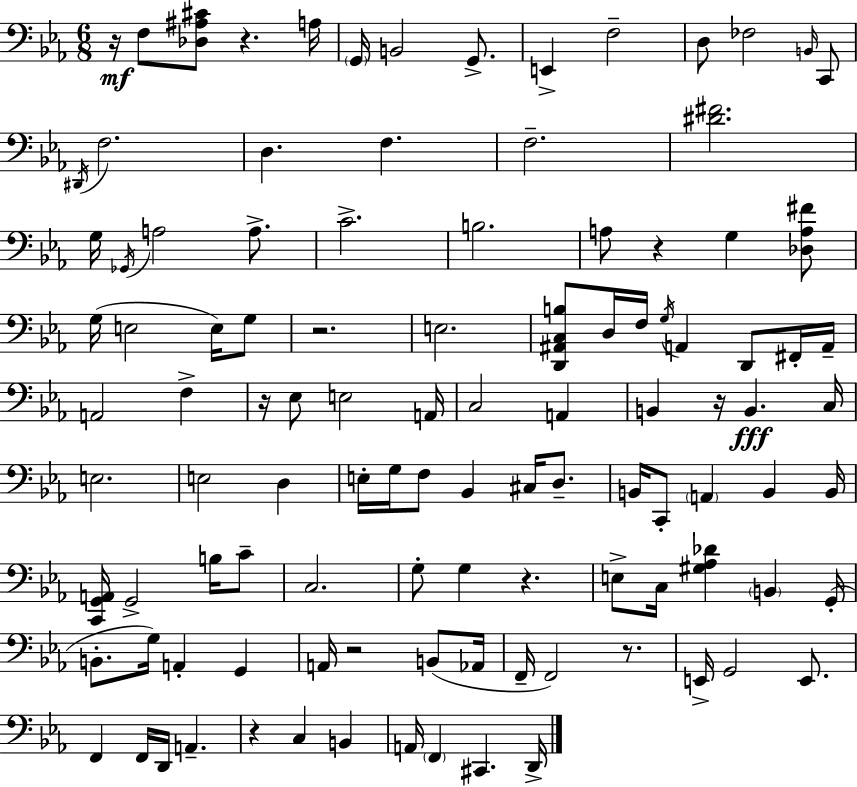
R/s F3/e [Db3,A#3,C#4]/e R/q. A3/s G2/s B2/h G2/e. E2/q F3/h D3/e Fb3/h {B2/s} C2/e {D#2/s} F3/h. D3/q. F3/q. F3/h. [D#4,F#4]/h. G3/s {Gb2/s} A3/h A3/e. C4/h. B3/h. A3/e R/q G3/q [Db3,A3,F#4]/e G3/s E3/h E3/s G3/e R/h. E3/h. [D2,A#2,C3,B3]/e D3/s F3/s {G3/s} A2/q D2/e F#2/s A2/s A2/h F3/q R/s Eb3/e E3/h A2/s C3/h A2/q B2/q R/s B2/q. C3/s E3/h. E3/h D3/q E3/s G3/s F3/e Bb2/q C#3/s D3/e. B2/s C2/e A2/q B2/q B2/s [C2,G2,A2]/s G2/h B3/s C4/e C3/h. G3/e G3/q R/q. E3/e C3/s [G#3,Ab3,Db4]/q B2/q G2/s B2/e. G3/s A2/q G2/q A2/s R/h B2/e Ab2/s F2/s F2/h R/e. E2/s G2/h E2/e. F2/q F2/s D2/s A2/q. R/q C3/q B2/q A2/s F2/q C#2/q. D2/s